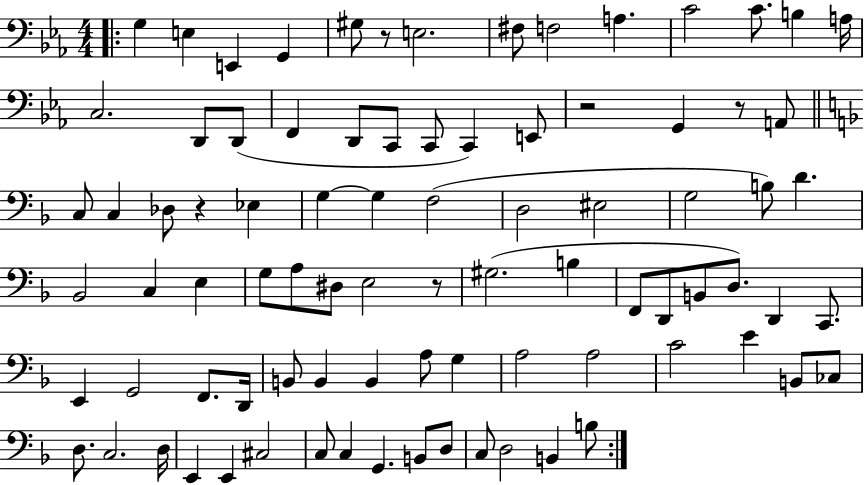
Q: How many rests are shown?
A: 5